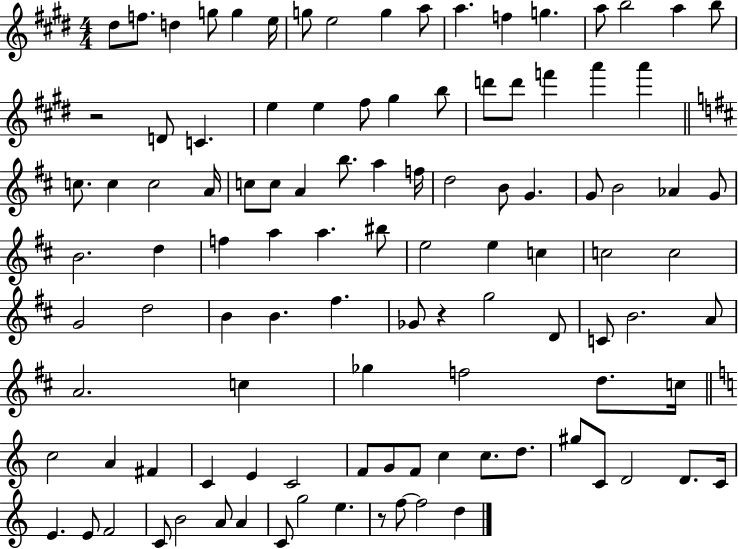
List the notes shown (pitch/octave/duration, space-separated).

D#5/e F5/e. D5/q G5/e G5/q E5/s G5/e E5/h G5/q A5/e A5/q. F5/q G5/q. A5/e B5/h A5/q B5/e R/h D4/e C4/q. E5/q E5/q F#5/e G#5/q B5/e D6/e D6/e F6/q A6/q A6/q C5/e. C5/q C5/h A4/s C5/e C5/e A4/q B5/e. A5/q F5/s D5/h B4/e G4/q. G4/e B4/h Ab4/q G4/e B4/h. D5/q F5/q A5/q A5/q. B#5/e E5/h E5/q C5/q C5/h C5/h G4/h D5/h B4/q B4/q. F#5/q. Gb4/e R/q G5/h D4/e C4/e B4/h. A4/e A4/h. C5/q Gb5/q F5/h D5/e. C5/s C5/h A4/q F#4/q C4/q E4/q C4/h F4/e G4/e F4/e C5/q C5/e. D5/e. G#5/e C4/e D4/h D4/e. C4/s E4/q. E4/e F4/h C4/e B4/h A4/e A4/q C4/e G5/h E5/q. R/e F5/e F5/h D5/q